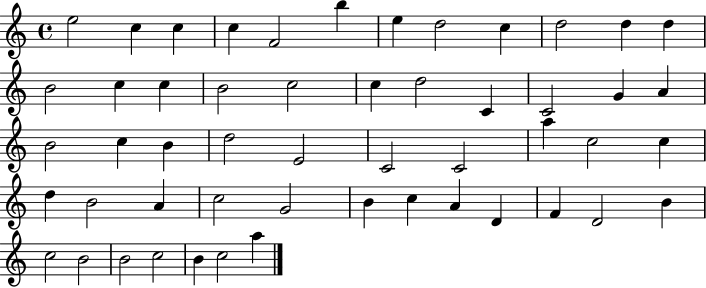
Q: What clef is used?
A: treble